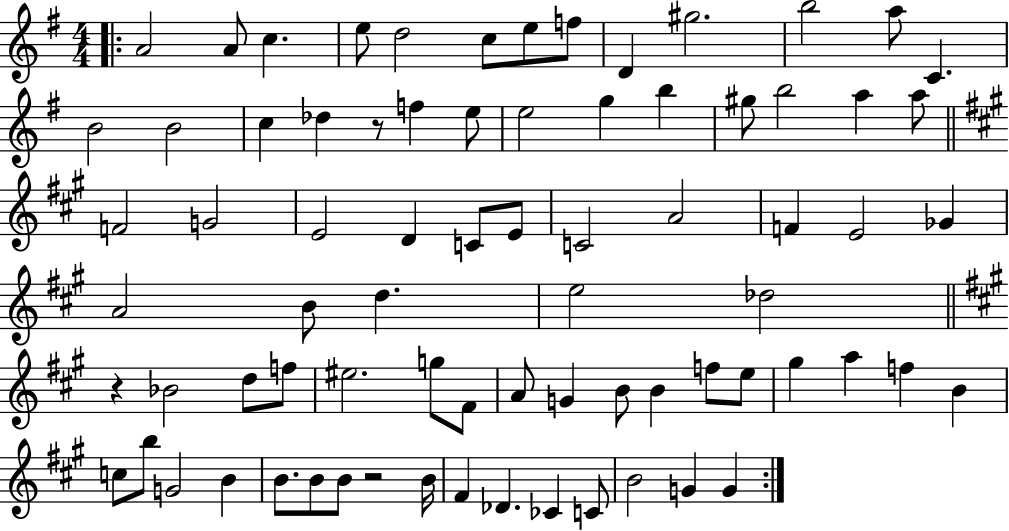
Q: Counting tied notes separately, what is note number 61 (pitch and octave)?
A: G4